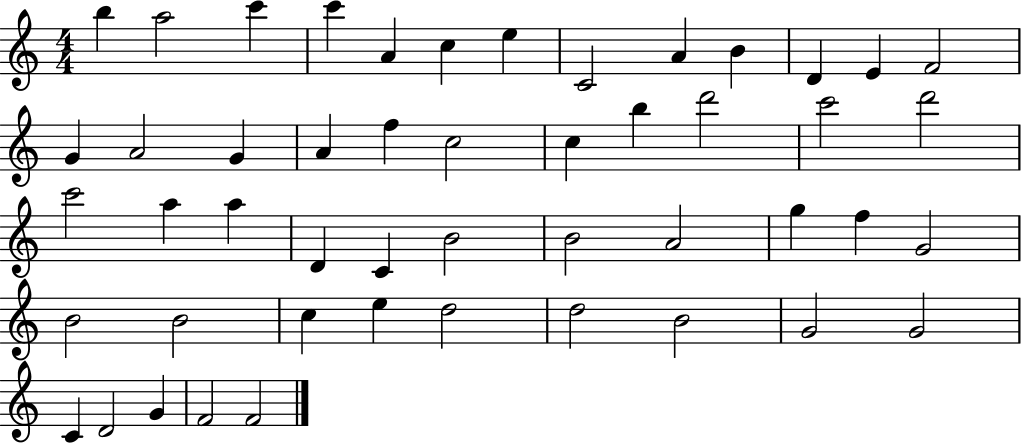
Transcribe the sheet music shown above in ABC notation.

X:1
T:
M:4/4
L:1/8
K:C
b2 a4 c'2 | c'2 A2 c2 e2 | C4 A2 B2 | D2 E2 F4 |
G2 A4 G2 | A2 f2 c4 | c2 b2 d'4 | c'4 d'4 |
c'4 a2 a2 | D2 C2 B4 | B4 A4 | g2 f2 G4 |
B4 B4 | c2 e2 d4 | d4 B4 | G4 G4 |
C2 D4 G2 | F4 F4 |]